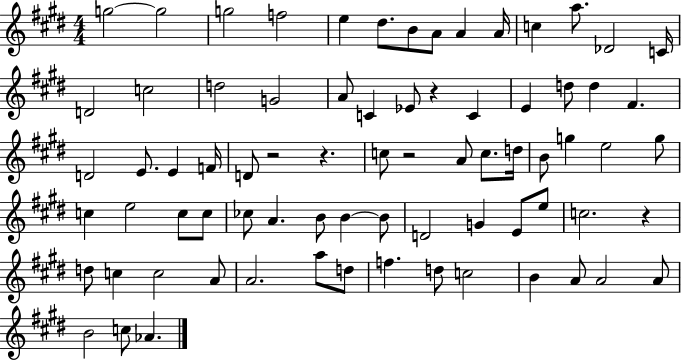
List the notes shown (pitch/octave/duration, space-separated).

G5/h G5/h G5/h F5/h E5/q D#5/e. B4/e A4/e A4/q A4/s C5/q A5/e. Db4/h C4/s D4/h C5/h D5/h G4/h A4/e C4/q Eb4/e R/q C4/q E4/q D5/e D5/q F#4/q. D4/h E4/e. E4/q F4/s D4/e R/h R/q. C5/e R/h A4/e C5/e. D5/s B4/e G5/q E5/h G5/e C5/q E5/h C5/e C5/e Cb5/e A4/q. B4/e B4/q B4/e D4/h G4/q E4/e E5/e C5/h. R/q D5/e C5/q C5/h A4/e A4/h. A5/e D5/e F5/q. D5/e C5/h B4/q A4/e A4/h A4/e B4/h C5/e Ab4/q.